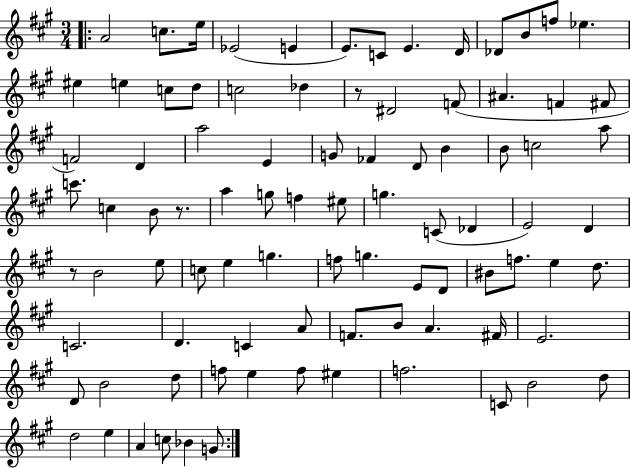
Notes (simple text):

A4/h C5/e. E5/s Eb4/h E4/q E4/e. C4/e E4/q. D4/s Db4/e B4/e F5/e Eb5/q. E#5/q E5/q C5/e D5/e C5/h Db5/q R/e D#4/h F4/e A#4/q. F4/q F#4/e F4/h D4/q A5/h E4/q G4/e Fb4/q D4/e B4/q B4/e C5/h A5/e C6/e. C5/q B4/e R/e. A5/q G5/e F5/q E#5/e G5/q. C4/e Db4/q E4/h D4/q R/e B4/h E5/e C5/e E5/q G5/q. F5/e G5/q. E4/e D4/e B#4/e F5/e. E5/q D5/e. C4/h. D4/q. C4/q A4/e F4/e. B4/e A4/q. F#4/s E4/h. D4/e B4/h D5/e F5/e E5/q F5/e E#5/q F5/h. C4/e B4/h D5/e D5/h E5/q A4/q C5/e Bb4/q G4/e